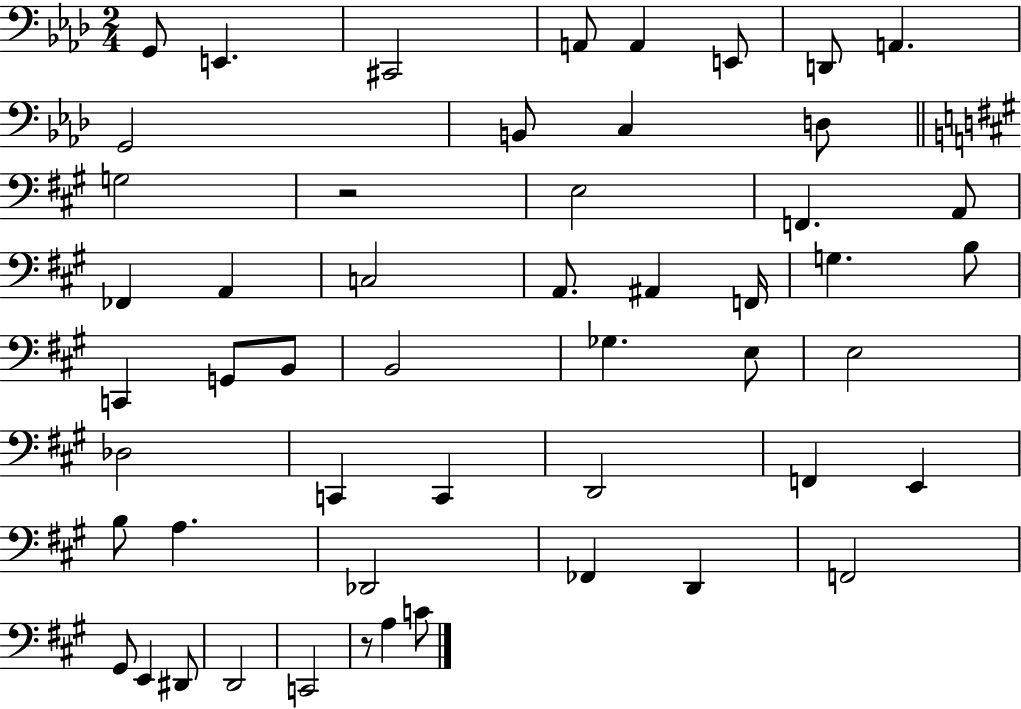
X:1
T:
M:2/4
L:1/8
K:Ab clef=bass
G,, =E,,3 | ^C,,4 | =A,, =A,,2 =E,, | =D,, =A,,3 |
G,,4 | =B,, C,2 =D, ||
K:A clef=bass
=G,4 | z4 | E,4 | =F,,3 A,, |
_F,,2 A,,2 | =C,4 | A,,3/2 ^A,,2 =F,,/2 | =G,3 B, |
=C,,2 =G,, B,, | B,,4 | _G,3 E, | E,4 |
_D,4 | =C,,2 =C,,2 | D,,4 | =F,,2 E,,2 |
B, A,3 | _D,,4 | _F,,2 D,,2 | =F,,4 |
G,, E,,2 ^D,, | D,,4 | =C,,4 | z A,2 =C |]